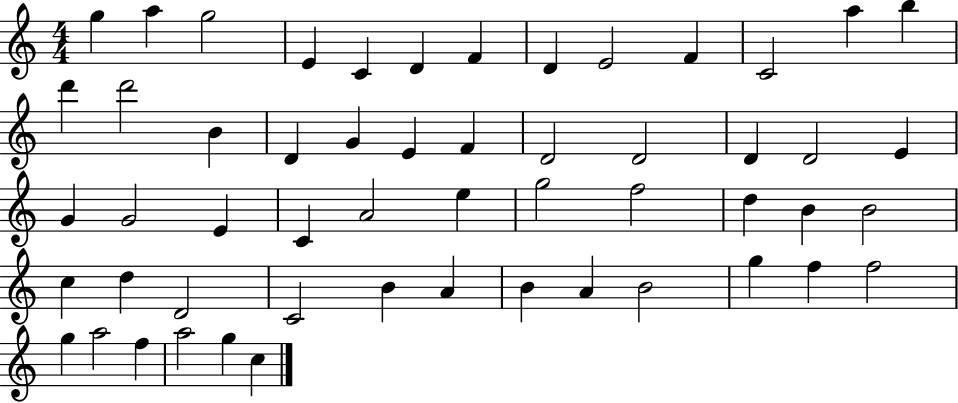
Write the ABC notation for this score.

X:1
T:
M:4/4
L:1/8
K:C
g2 a2 g4 | E2 C2 D2 F2 | D2 E4 F2 | C4 a2 b2 |
d'2 d'4 B2 | D2 G2 E2 F2 | D4 D4 | D2 D4 E2 |
G2 G4 E2 | C2 A4 e2 | g4 f4 | d2 B2 B4 |
c2 d2 D4 | C4 B2 A2 | B2 A2 B4 | g2 f2 f4 |
g2 a4 f2 | a4 g2 c2 |]